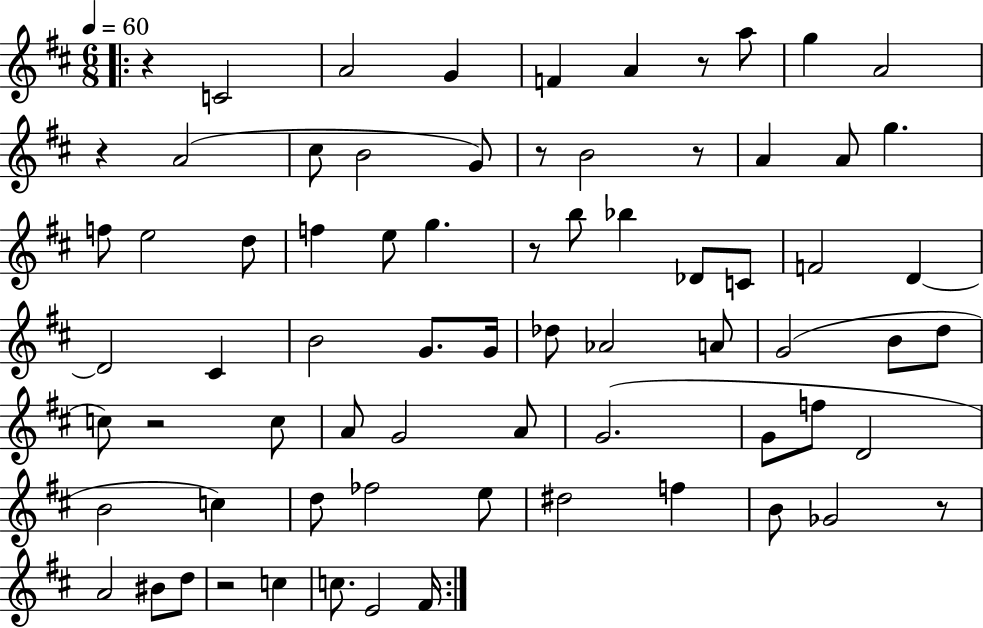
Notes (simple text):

R/q C4/h A4/h G4/q F4/q A4/q R/e A5/e G5/q A4/h R/q A4/h C#5/e B4/h G4/e R/e B4/h R/e A4/q A4/e G5/q. F5/e E5/h D5/e F5/q E5/e G5/q. R/e B5/e Bb5/q Db4/e C4/e F4/h D4/q D4/h C#4/q B4/h G4/e. G4/s Db5/e Ab4/h A4/e G4/h B4/e D5/e C5/e R/h C5/e A4/e G4/h A4/e G4/h. G4/e F5/e D4/h B4/h C5/q D5/e Fb5/h E5/e D#5/h F5/q B4/e Gb4/h R/e A4/h B#4/e D5/e R/h C5/q C5/e. E4/h F#4/s